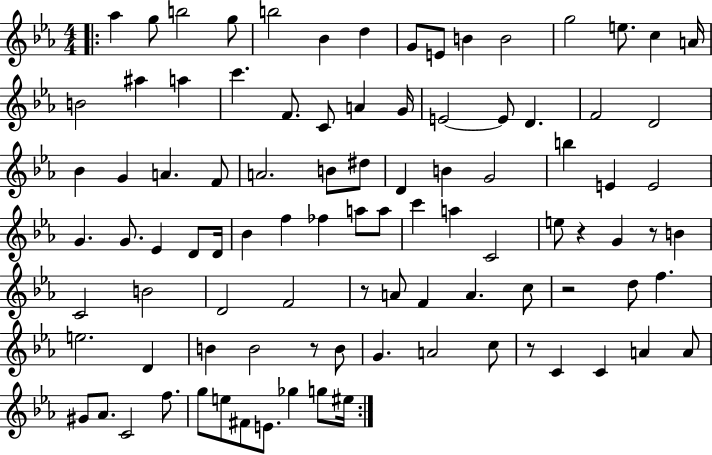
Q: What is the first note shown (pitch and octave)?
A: Ab5